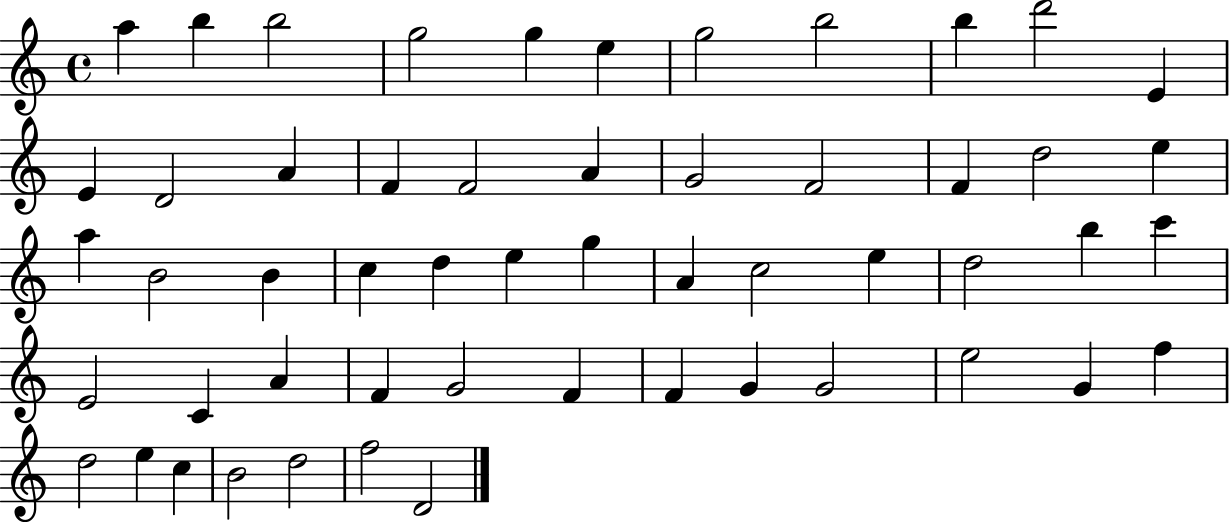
A5/q B5/q B5/h G5/h G5/q E5/q G5/h B5/h B5/q D6/h E4/q E4/q D4/h A4/q F4/q F4/h A4/q G4/h F4/h F4/q D5/h E5/q A5/q B4/h B4/q C5/q D5/q E5/q G5/q A4/q C5/h E5/q D5/h B5/q C6/q E4/h C4/q A4/q F4/q G4/h F4/q F4/q G4/q G4/h E5/h G4/q F5/q D5/h E5/q C5/q B4/h D5/h F5/h D4/h